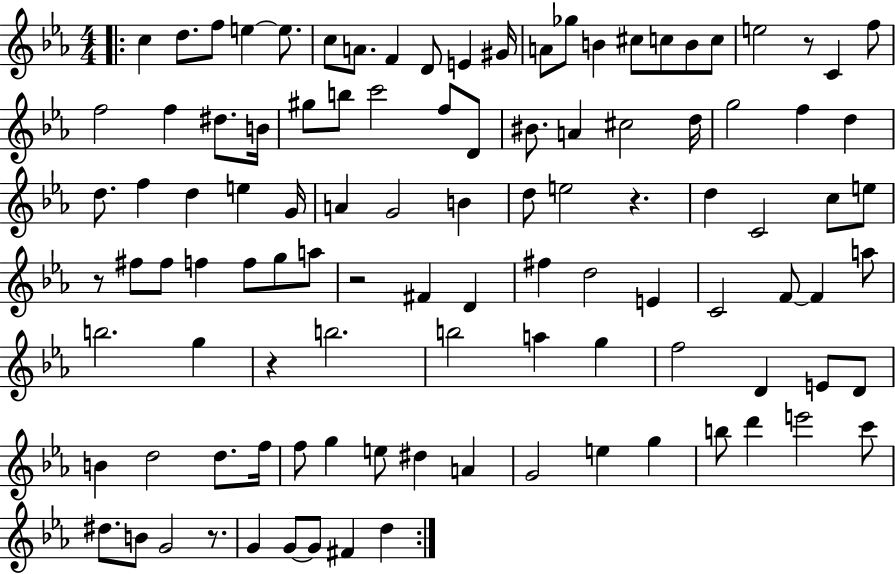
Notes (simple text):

C5/q D5/e. F5/e E5/q E5/e. C5/e A4/e. F4/q D4/e E4/q G#4/s A4/e Gb5/e B4/q C#5/e C5/e B4/e C5/e E5/h R/e C4/q F5/e F5/h F5/q D#5/e. B4/s G#5/e B5/e C6/h F5/e D4/e B#4/e. A4/q C#5/h D5/s G5/h F5/q D5/q D5/e. F5/q D5/q E5/q G4/s A4/q G4/h B4/q D5/e E5/h R/q. D5/q C4/h C5/e E5/e R/e F#5/e F#5/e F5/q F5/e G5/e A5/e R/h F#4/q D4/q F#5/q D5/h E4/q C4/h F4/e F4/q A5/e B5/h. G5/q R/q B5/h. B5/h A5/q G5/q F5/h D4/q E4/e D4/e B4/q D5/h D5/e. F5/s F5/e G5/q E5/e D#5/q A4/q G4/h E5/q G5/q B5/e D6/q E6/h C6/e D#5/e. B4/e G4/h R/e. G4/q G4/e G4/e F#4/q D5/q